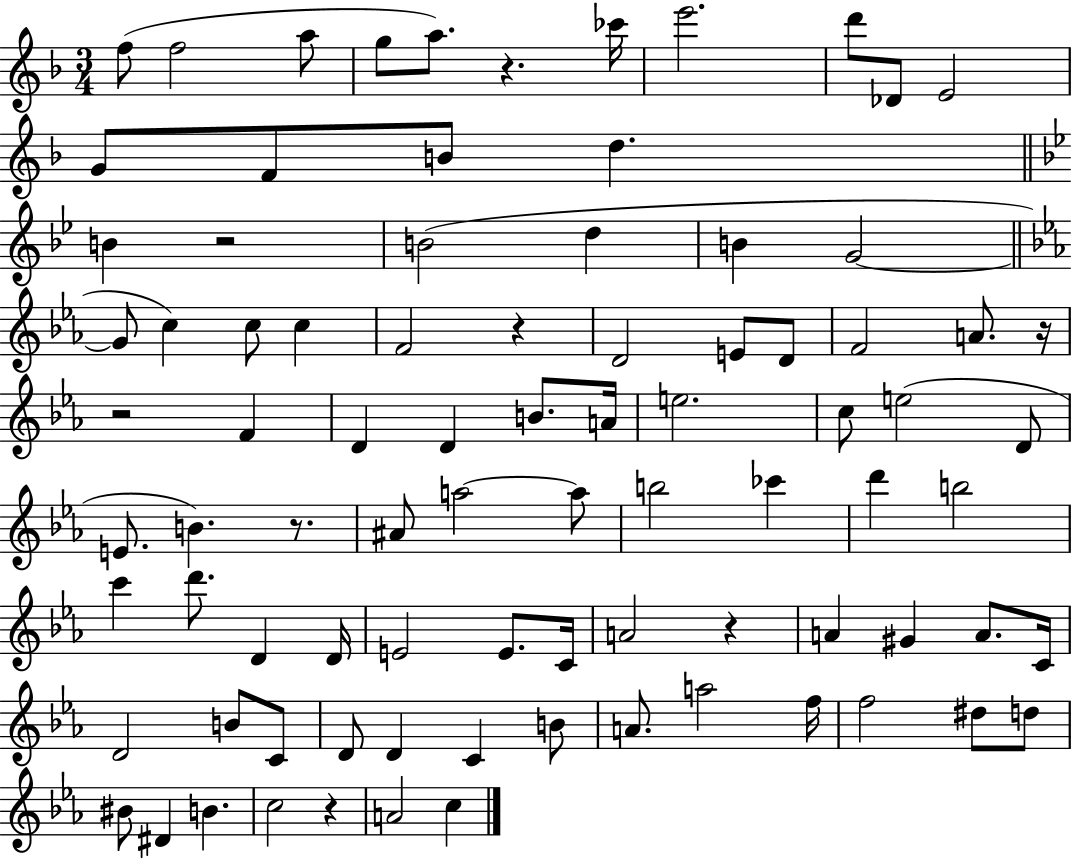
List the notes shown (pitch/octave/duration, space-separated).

F5/e F5/h A5/e G5/e A5/e. R/q. Cb6/s E6/h. D6/e Db4/e E4/h G4/e F4/e B4/e D5/q. B4/q R/h B4/h D5/q B4/q G4/h G4/e C5/q C5/e C5/q F4/h R/q D4/h E4/e D4/e F4/h A4/e. R/s R/h F4/q D4/q D4/q B4/e. A4/s E5/h. C5/e E5/h D4/e E4/e. B4/q. R/e. A#4/e A5/h A5/e B5/h Cb6/q D6/q B5/h C6/q D6/e. D4/q D4/s E4/h E4/e. C4/s A4/h R/q A4/q G#4/q A4/e. C4/s D4/h B4/e C4/e D4/e D4/q C4/q B4/e A4/e. A5/h F5/s F5/h D#5/e D5/e B#4/e D#4/q B4/q. C5/h R/q A4/h C5/q